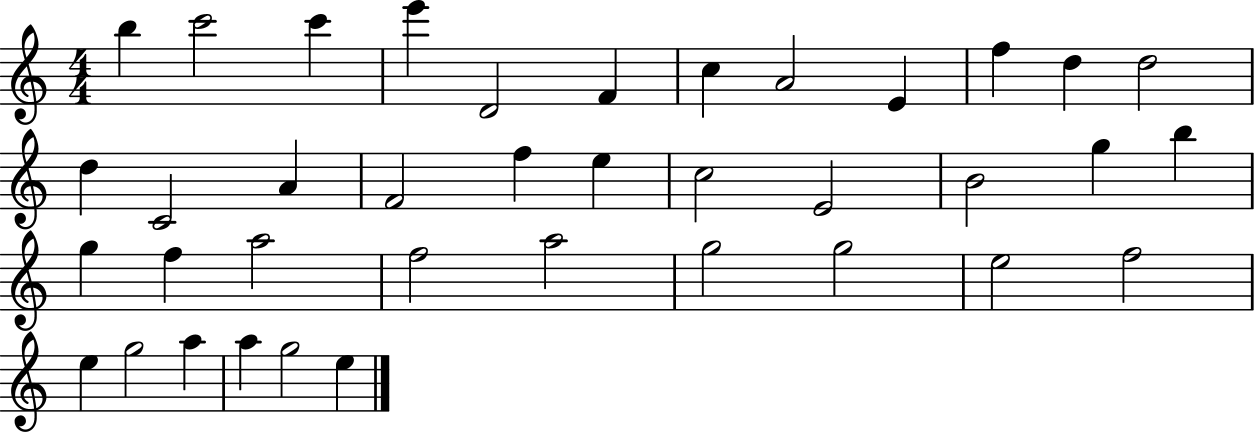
{
  \clef treble
  \numericTimeSignature
  \time 4/4
  \key c \major
  b''4 c'''2 c'''4 | e'''4 d'2 f'4 | c''4 a'2 e'4 | f''4 d''4 d''2 | \break d''4 c'2 a'4 | f'2 f''4 e''4 | c''2 e'2 | b'2 g''4 b''4 | \break g''4 f''4 a''2 | f''2 a''2 | g''2 g''2 | e''2 f''2 | \break e''4 g''2 a''4 | a''4 g''2 e''4 | \bar "|."
}